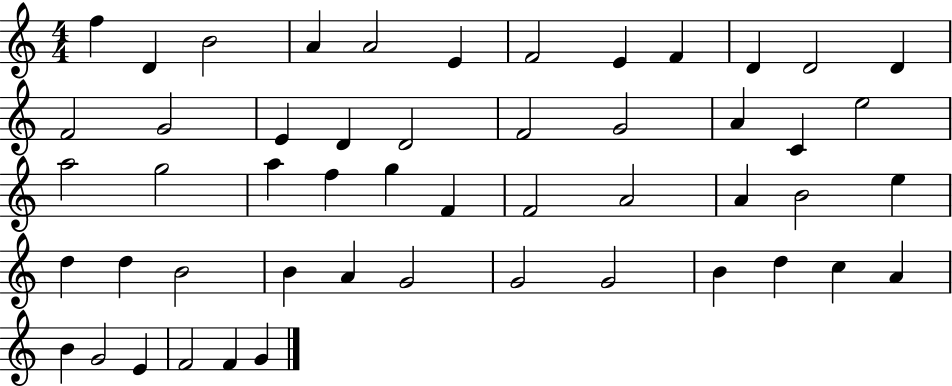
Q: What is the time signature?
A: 4/4